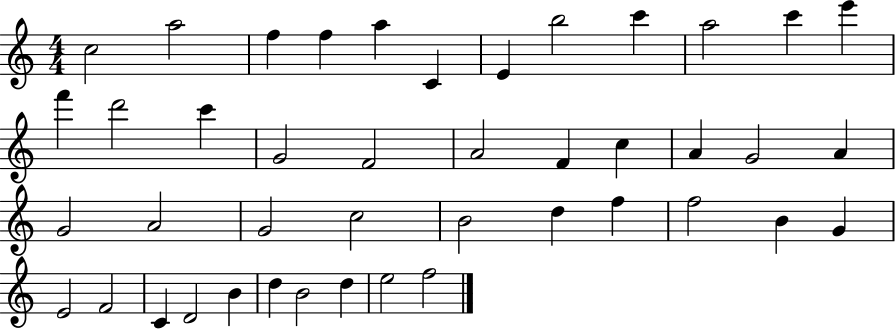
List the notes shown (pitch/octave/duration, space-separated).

C5/h A5/h F5/q F5/q A5/q C4/q E4/q B5/h C6/q A5/h C6/q E6/q F6/q D6/h C6/q G4/h F4/h A4/h F4/q C5/q A4/q G4/h A4/q G4/h A4/h G4/h C5/h B4/h D5/q F5/q F5/h B4/q G4/q E4/h F4/h C4/q D4/h B4/q D5/q B4/h D5/q E5/h F5/h